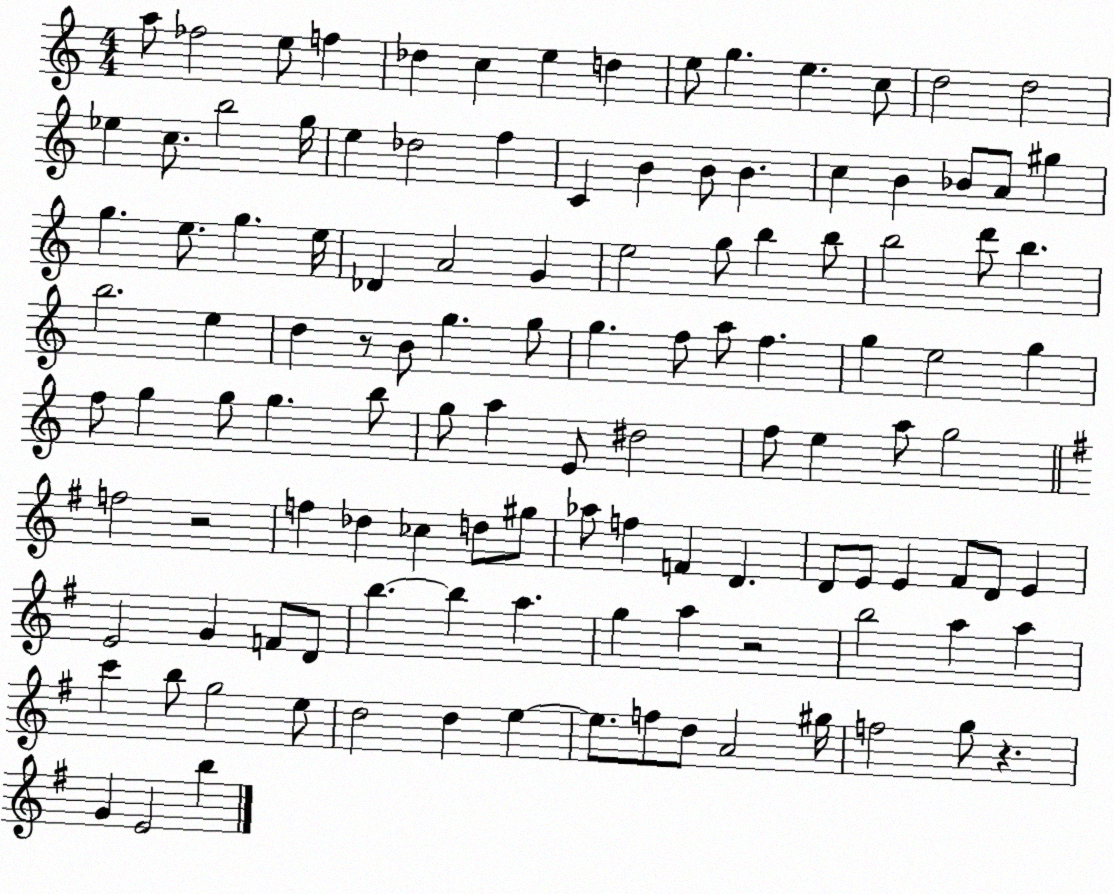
X:1
T:
M:4/4
L:1/8
K:C
a _f4 e =f2 | _d2 c2 e2 =d2 | e g3 e3 c | d4 d4 |
_e2 c3/2 b4 g/2 | e2 _d4 f2 | C2 B2 B B3 | c2 B2 _B A ^g2 |
g3 e3/2 g3 e/2 | _D2 A4 G2 | e4 g b2 b | b4 d' b3 |
b6 e2 | d2 z B g3 g | g3 f a f3 | g2 e4 g2 |
f g2 g g3 b | g a2 E ^d4 | f e2 a g4 ||
K:G
=f4 z4 | =f2 _d2 _c2 =d ^g | _a =f2 =F2 D3 | D E E2 F D E2 |
E4 G2 =F D | b3- b2 a3 | g2 a2 z4 | b4 a2 a2 |
c'2 b g4 e | d4 d2 e2- | e3/2 =f d A4 ^g/2 | =f4 g z3 |
G2 E4 b2 |]